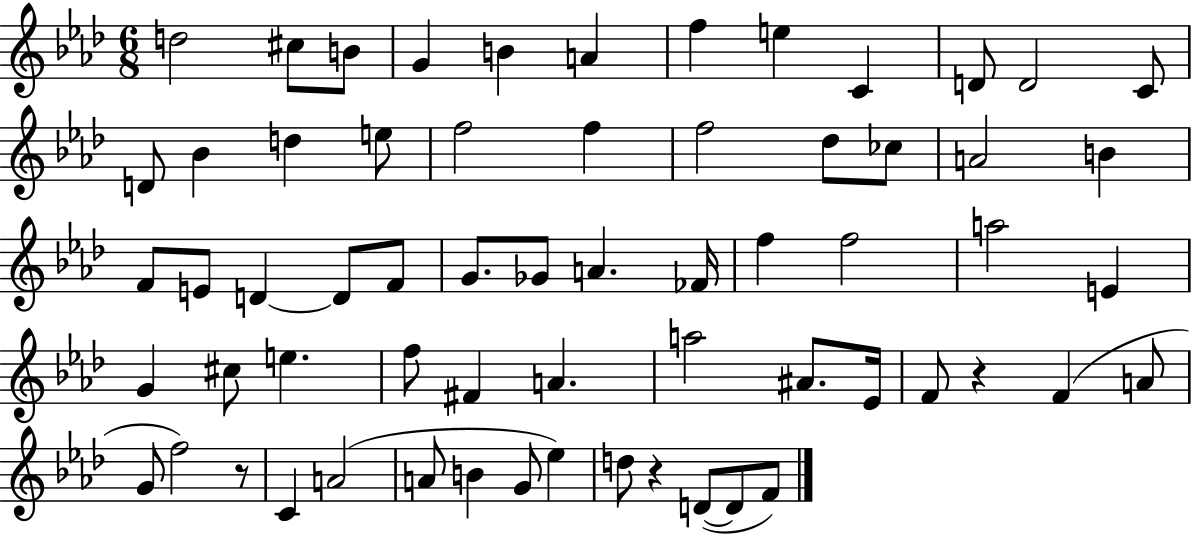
D5/h C#5/e B4/e G4/q B4/q A4/q F5/q E5/q C4/q D4/e D4/h C4/e D4/e Bb4/q D5/q E5/e F5/h F5/q F5/h Db5/e Cb5/e A4/h B4/q F4/e E4/e D4/q D4/e F4/e G4/e. Gb4/e A4/q. Fb4/s F5/q F5/h A5/h E4/q G4/q C#5/e E5/q. F5/e F#4/q A4/q. A5/h A#4/e. Eb4/s F4/e R/q F4/q A4/e G4/e F5/h R/e C4/q A4/h A4/e B4/q G4/e Eb5/q D5/e R/q D4/e D4/e F4/e